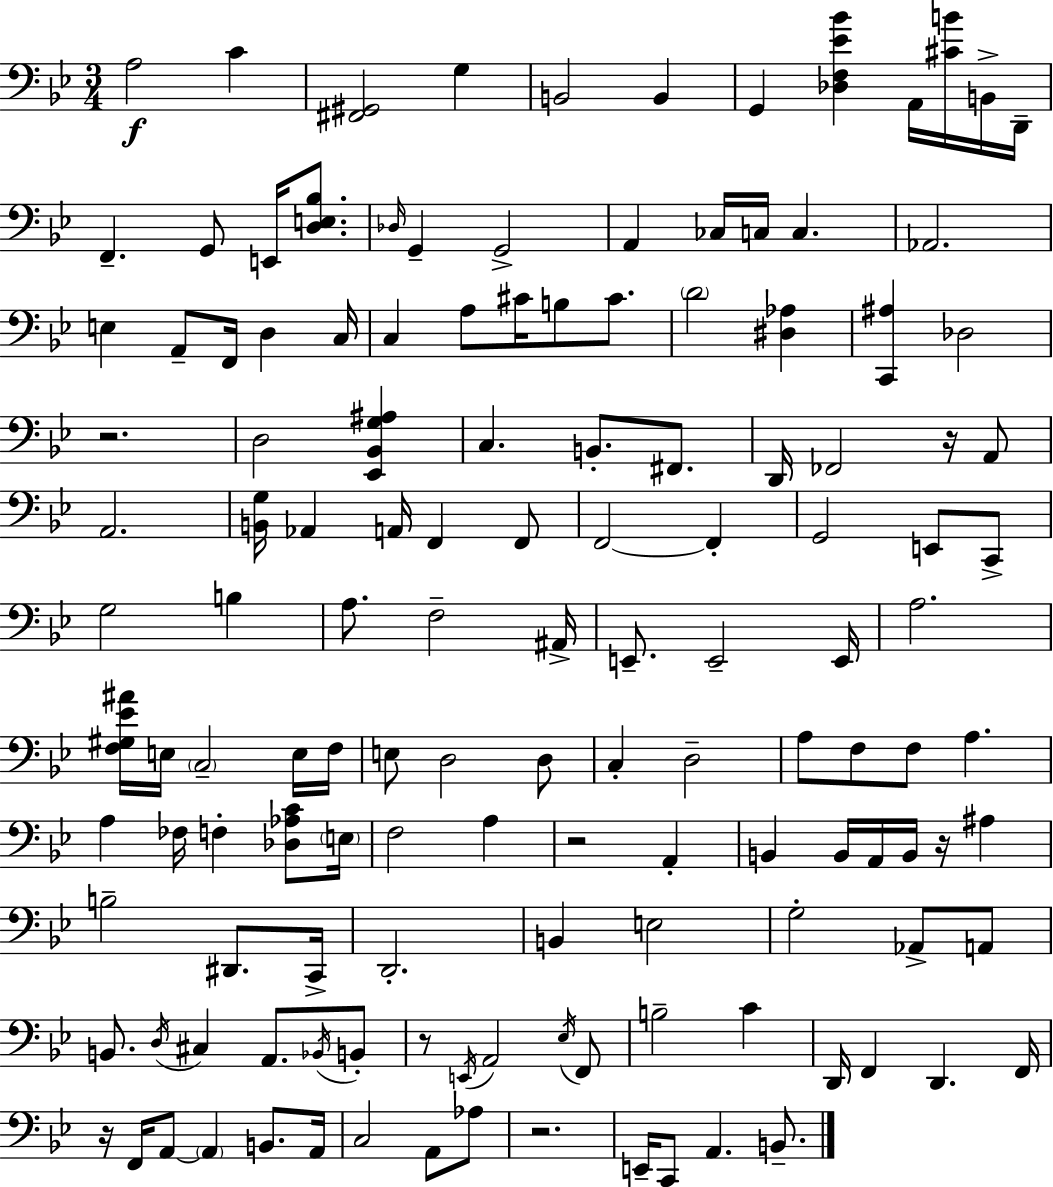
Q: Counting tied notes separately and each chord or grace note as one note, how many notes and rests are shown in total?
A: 137